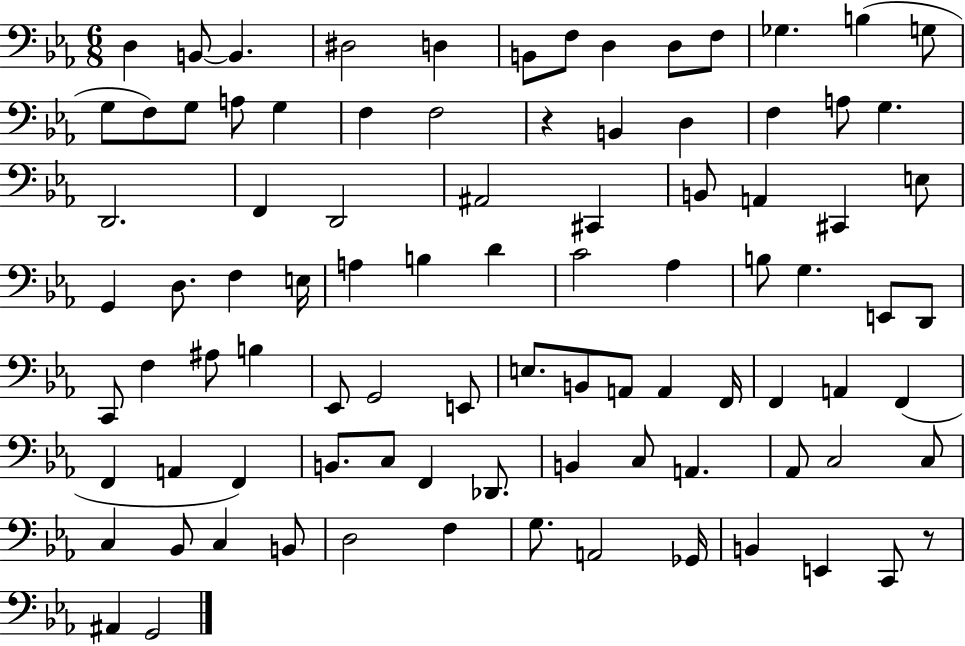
X:1
T:
M:6/8
L:1/8
K:Eb clef=bass
D,2 =B,,- =B,,3 | ^D,4 =D,2 | =B,, F, D,2 D, F, | _G,3 (=B,2 =G, |
G, F,) G, =A, G,2 | F,2 F,4 | z2 =B,,2 D,2 | F,2 =A, G,3 |
D,,6 | F,,2 D,,4 | ^A,,4 ^C,,2 | =B,, =A,,2 ^C,,2 =E, |
G,,2 D,3/2 F,2 =E,/2 | =A,2 =B,2 D2 | C4 A,2 | =B, G,3 =E,, D,, |
C,, F,2 ^A, =B,2 | E,, G,,4 =E,, | =E,3/2 =B,, =A,, =A,,2 F,,/2 | F,,2 =A,,2 (F,,2 |
F,,2 =A,,2 F,,2) | =B,,3/2 C, F,,2 _D,,3/2 | =B,,2 C, =A,,3 | A,, C,4 C, |
C,2 B,, C,2 =B,, | D,4 F,2 | G,3/2 =A,,4 _G,,/2 | =B,,2 =E,,2 C,, z |
^A,,2 G,,4 |]